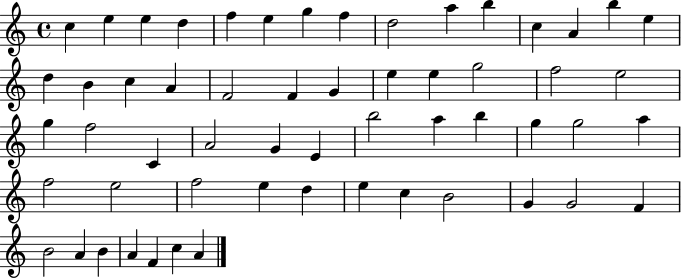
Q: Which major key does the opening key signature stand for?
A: C major